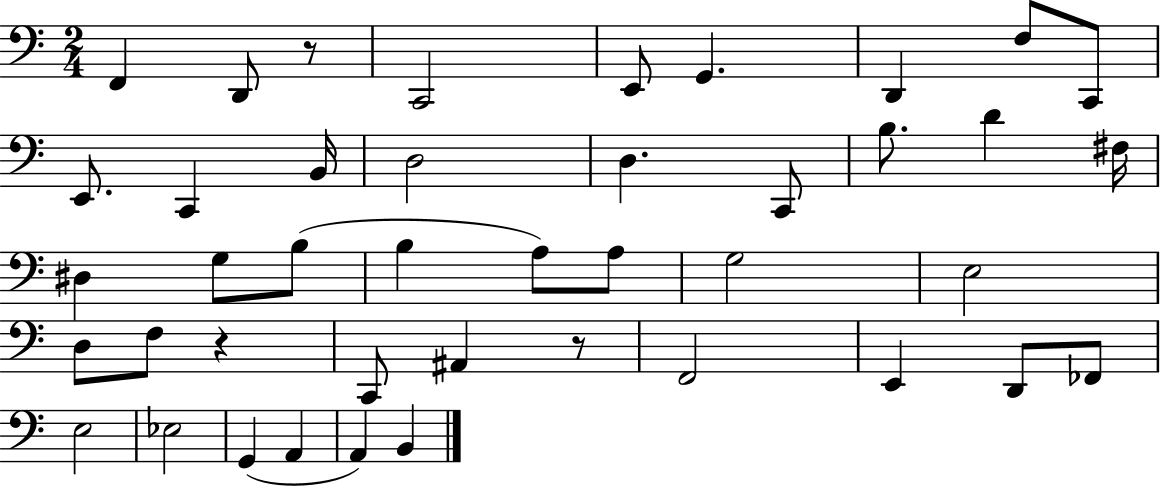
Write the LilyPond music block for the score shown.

{
  \clef bass
  \numericTimeSignature
  \time 2/4
  \key c \major
  f,4 d,8 r8 | c,2 | e,8 g,4. | d,4 f8 c,8 | \break e,8. c,4 b,16 | d2 | d4. c,8 | b8. d'4 fis16 | \break dis4 g8 b8( | b4 a8) a8 | g2 | e2 | \break d8 f8 r4 | c,8 ais,4 r8 | f,2 | e,4 d,8 fes,8 | \break e2 | ees2 | g,4( a,4 | a,4) b,4 | \break \bar "|."
}